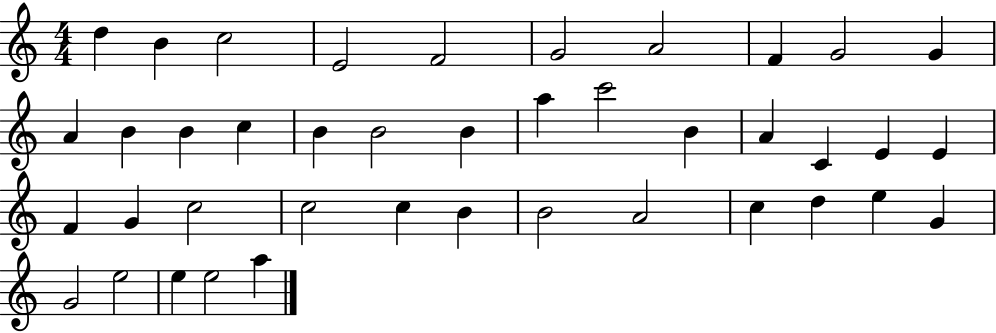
X:1
T:
M:4/4
L:1/8
K:C
d2 B2 c4 | E4 F4 | G4 A4 | F2 G4 G2 |
A2 B2 B2 c2 | B2 B4 B2 | a2 c'4 B2 | A2 C2 E2 E2 |
F2 G2 c4 | c4 c2 B2 | B4 A4 | c2 d2 e2 G2 |
G4 e4 | e2 e4 a2 |]